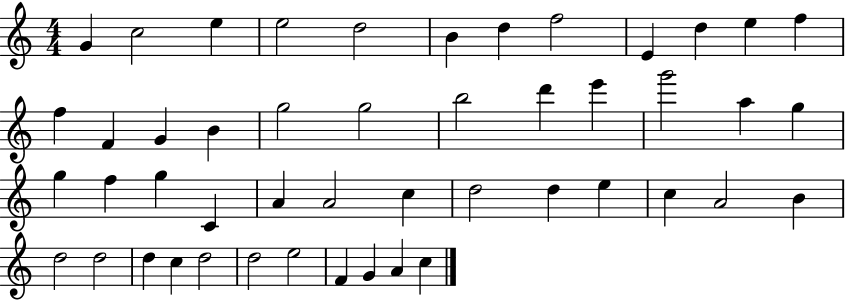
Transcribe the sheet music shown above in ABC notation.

X:1
T:
M:4/4
L:1/8
K:C
G2 c4 e2 | e4 d4 | B2 d2 f4 | E2 d2 e2 f2 |
f2 F2 G2 B2 | g4 g4 | b4 d'2 e'2 | g'4 a2 g2 |
g2 f2 g2 C2 | A2 A4 c2 | d4 d2 e2 | c2 A4 B2 |
d4 d4 | d2 c2 d4 | d4 e4 | F2 G2 A2 c2 |]